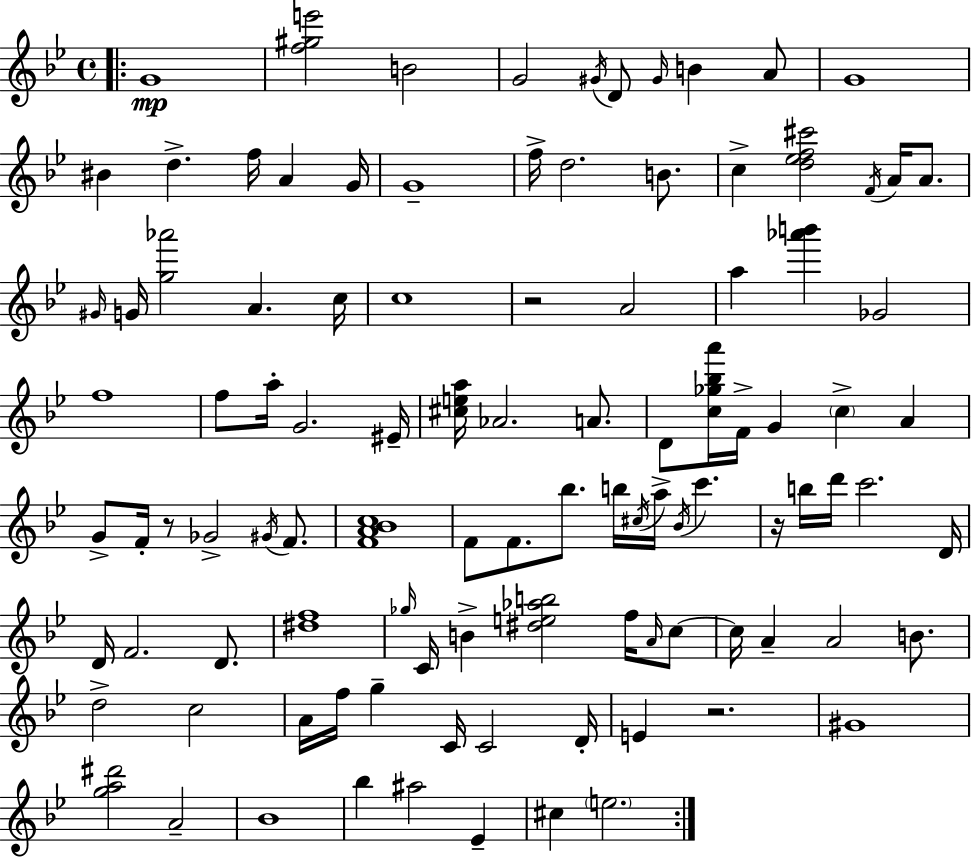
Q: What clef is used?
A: treble